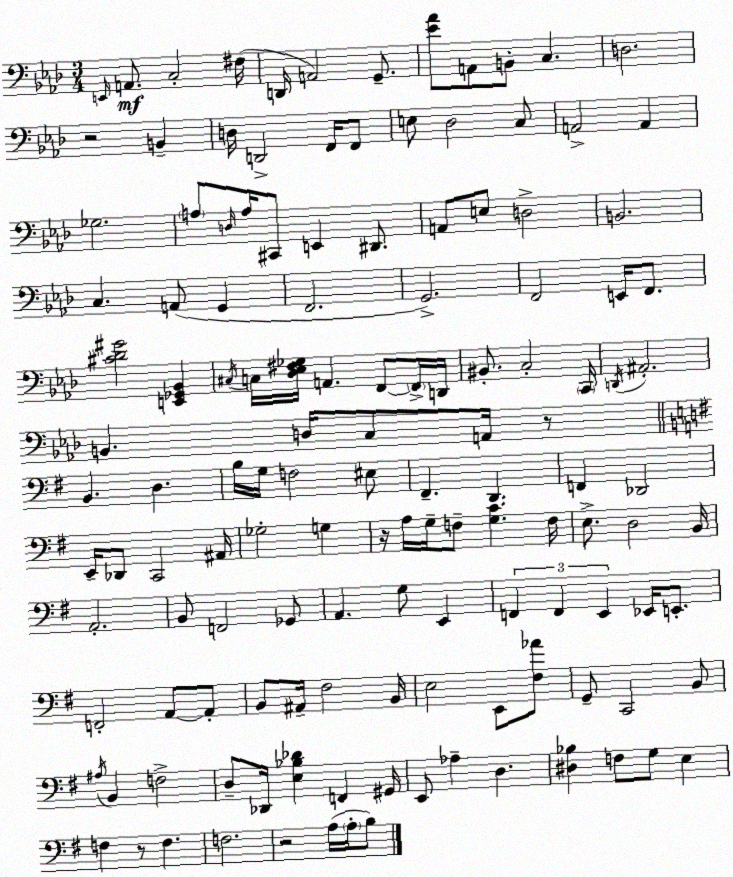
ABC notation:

X:1
T:
M:3/4
L:1/8
K:Fm clef=bass
{=E,,/2} !mf!=A,,3/2 .C,4 (^F,/2 | =D,,/2 =A,,4) !tenuto!G,,3/2 | [EA] =A,, .=B,, C,3 | =D,6 |
z4 !tenuto!=B,,2 | =D,/2 !accent!=D,,4 F,,/2 F,, | =E, D,4 C, | !accent!=A,,4 =A,,2 |
_G,6 | =A, {=D,/2} =A,/2 ^C,, =E,,2 ^D,,3/2 | =A,, =E, !accent!=D,4 | =B,,6 |
C,3 (=A,, G,,2 | F,,6 | !accent!G,,6) | F,,4 =E,,/2 F,,3/2 |
[^CD^G]4 [=E,,_G,,B,,]2 | {/^C,/2} =C,/2 [D,E,^F,_G,]/2 =A,,3 =F,,- !accent!=F,,/2 =D,,/2 | .^B,,3/2 .C,4 C,,/2 | {/=D,,/2} .^A,,6 |
=B,,3 =D,/2 C, =A,,/2 z ||
K:G clef=bass
B,,3 D,3 | B,/2 G,/2 =F,4 ^E, | !tenuto!F,,3 D,,3 | =F,,2 _D,,4 |
!tenuto!E,,/2 _D,, C,,4 ^A,,/2 | ._G,4 =G,2 | z/2 A,/2 !tenuto!G,/2 !tenuto!=F, [G,C]3 =F,/2 | !accent!E,3/2 D,4 B,,/2 |
.A,,6 | B,, =F,,4 _G,, | A,,3 G, E,,2 | (3=F,,2 =F,,2 E,,2 _E,,/2 .=E,,3/2 |
.=F,,4 A,,- .A,, | B,, !tenuto!^A,,/2 F,4 B,,/2 | E,4 E,, [F,_A] | !tenuto!G,, C,,4 B,, |
{/^A,/2} B,,2 !accent!=F,4 | !tenuto!D, _D,,/2 [E,_B,_D]2 =F,,2 ^G,,/2 | E,, !tenuto!_A,2 D,3 | [^D,_B,]2 =F, G, E,2 |
=F,2 z =F,3 | =F,6 | z4 (A,/2 .A,/2 B,) |]